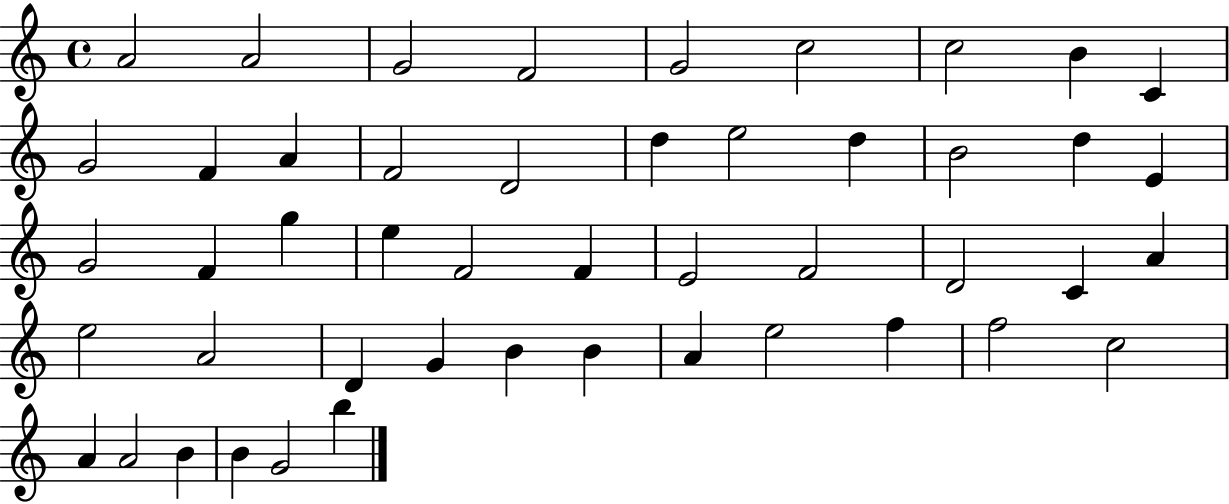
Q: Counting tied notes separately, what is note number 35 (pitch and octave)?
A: G4